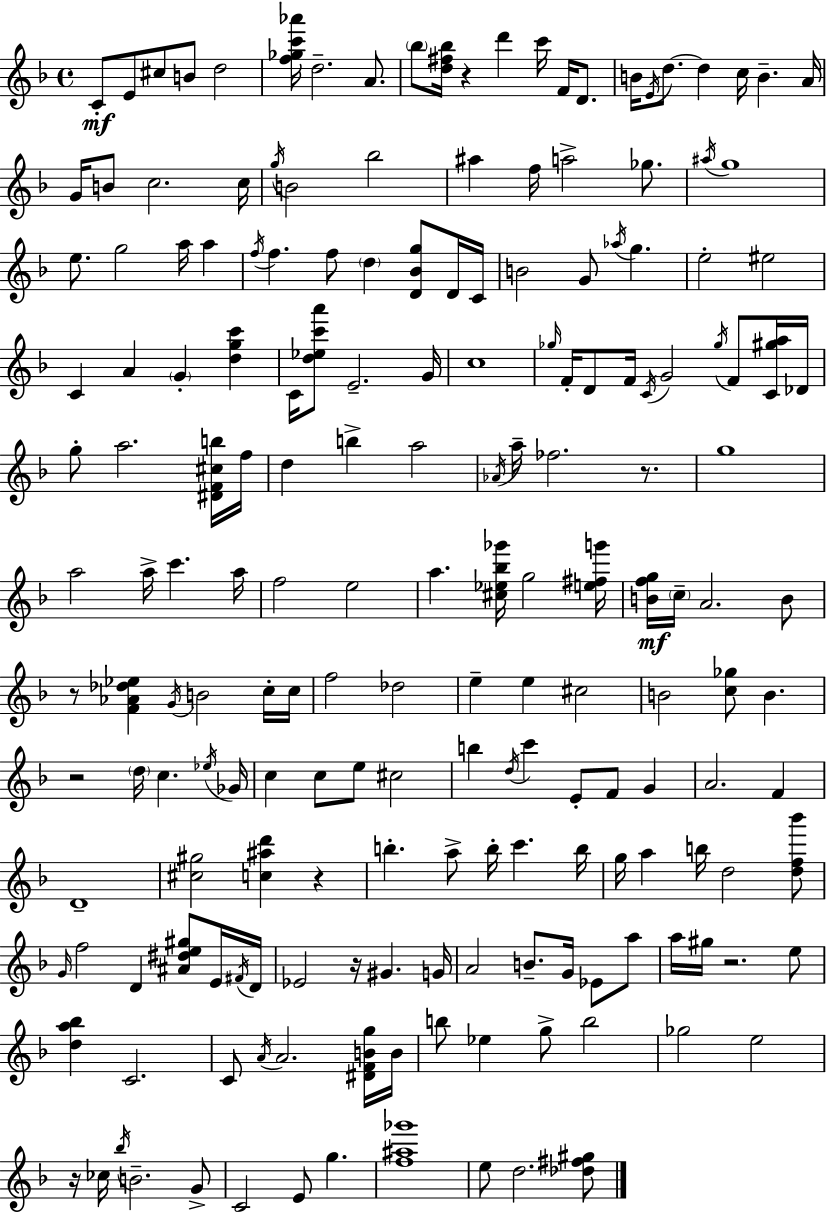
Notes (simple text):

C4/e E4/e C#5/e B4/e D5/h [F5,Gb5,C6,Ab6]/s D5/h. A4/e. Bb5/e [D5,F#5,Bb5]/s R/q D6/q C6/s F4/s D4/e. B4/s {E4/s} D5/e. D5/q C5/s B4/q. A4/s G4/s B4/e C5/h. C5/s {G5/s} B4/h Bb5/h A#5/q F5/s A5/h Gb5/e. {A#5/s} G5/w E5/e. G5/h A5/s A5/q {F5/s} F5/q. F5/e D5/q [D4,Bb4,G5]/e D4/s C4/s B4/h G4/e {Ab5/s} G5/q. E5/h E#5/h C4/q A4/q G4/q [D5,G5,C6]/q C4/s [D5,Eb5,C6,A6]/e E4/h. G4/s C5/w {Gb5/s} F4/s D4/e F4/s {C4/s} G4/h {Gb5/s} F4/e [C4,G#5,A5]/s Db4/s G5/e A5/h. [D#4,F4,C#5,B5]/s F5/s D5/q B5/q A5/h {Ab4/s} A5/s Fb5/h. R/e. G5/w A5/h A5/s C6/q. A5/s F5/h E5/h A5/q. [C#5,Eb5,Bb5,Gb6]/s G5/h [E5,F#5,G6]/s [B4,F5,G5]/s C5/s A4/h. B4/e R/e [F4,Ab4,Db5,Eb5]/q {G4/s} B4/h C5/s C5/s F5/h Db5/h E5/q E5/q C#5/h B4/h [C5,Gb5]/e B4/q. R/h D5/s C5/q. {Eb5/s} Gb4/s C5/q C5/e E5/e C#5/h B5/q {D5/s} C6/q E4/e F4/e G4/q A4/h. F4/q D4/w [C#5,G#5]/h [C5,A#5,D6]/q R/q B5/q. A5/e B5/s C6/q. B5/s G5/s A5/q B5/s D5/h [D5,F5,Bb6]/e {G4/s} F5/h D4/q [A#4,D#5,E5,G#5]/e E4/s {F#4/s} D4/s Eb4/h R/s G#4/q. G4/s A4/h B4/e. G4/s Eb4/e A5/e A5/s G#5/s R/h. E5/e [D5,A5,Bb5]/q C4/h. C4/e {A4/s} A4/h. [D#4,F4,B4,G5]/s B4/s B5/e Eb5/q G5/e B5/h Gb5/h E5/h R/s Cb5/s {Bb5/s} B4/h. G4/e C4/h E4/e G5/q. [F5,A#5,Gb6]/w E5/e D5/h. [Db5,F#5,G#5]/e